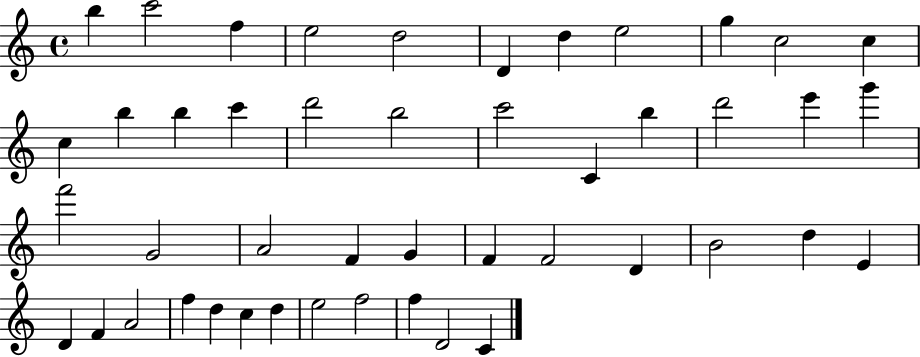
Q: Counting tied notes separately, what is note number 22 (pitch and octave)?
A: E6